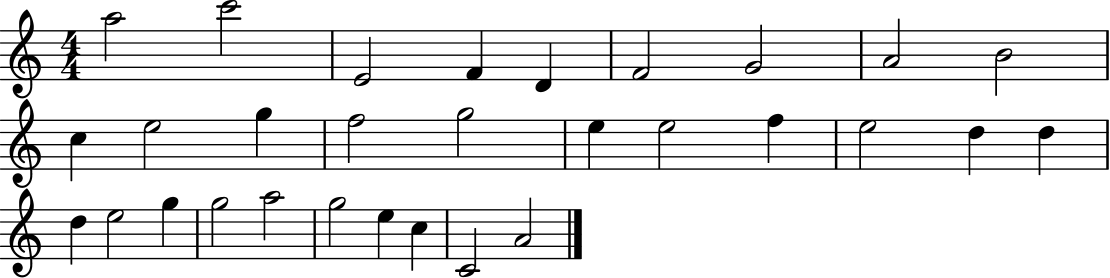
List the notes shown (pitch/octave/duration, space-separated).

A5/h C6/h E4/h F4/q D4/q F4/h G4/h A4/h B4/h C5/q E5/h G5/q F5/h G5/h E5/q E5/h F5/q E5/h D5/q D5/q D5/q E5/h G5/q G5/h A5/h G5/h E5/q C5/q C4/h A4/h